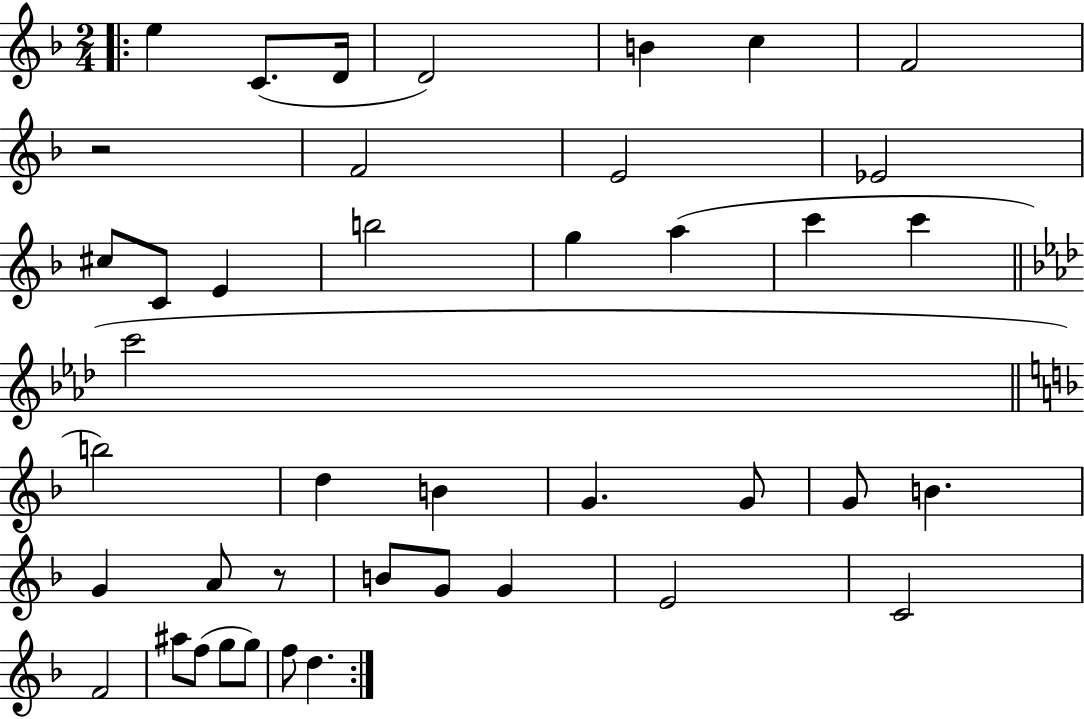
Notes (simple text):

E5/q C4/e. D4/s D4/h B4/q C5/q F4/h R/h F4/h E4/h Eb4/h C#5/e C4/e E4/q B5/h G5/q A5/q C6/q C6/q C6/h B5/h D5/q B4/q G4/q. G4/e G4/e B4/q. G4/q A4/e R/e B4/e G4/e G4/q E4/h C4/h F4/h A#5/e F5/e G5/e G5/e F5/e D5/q.